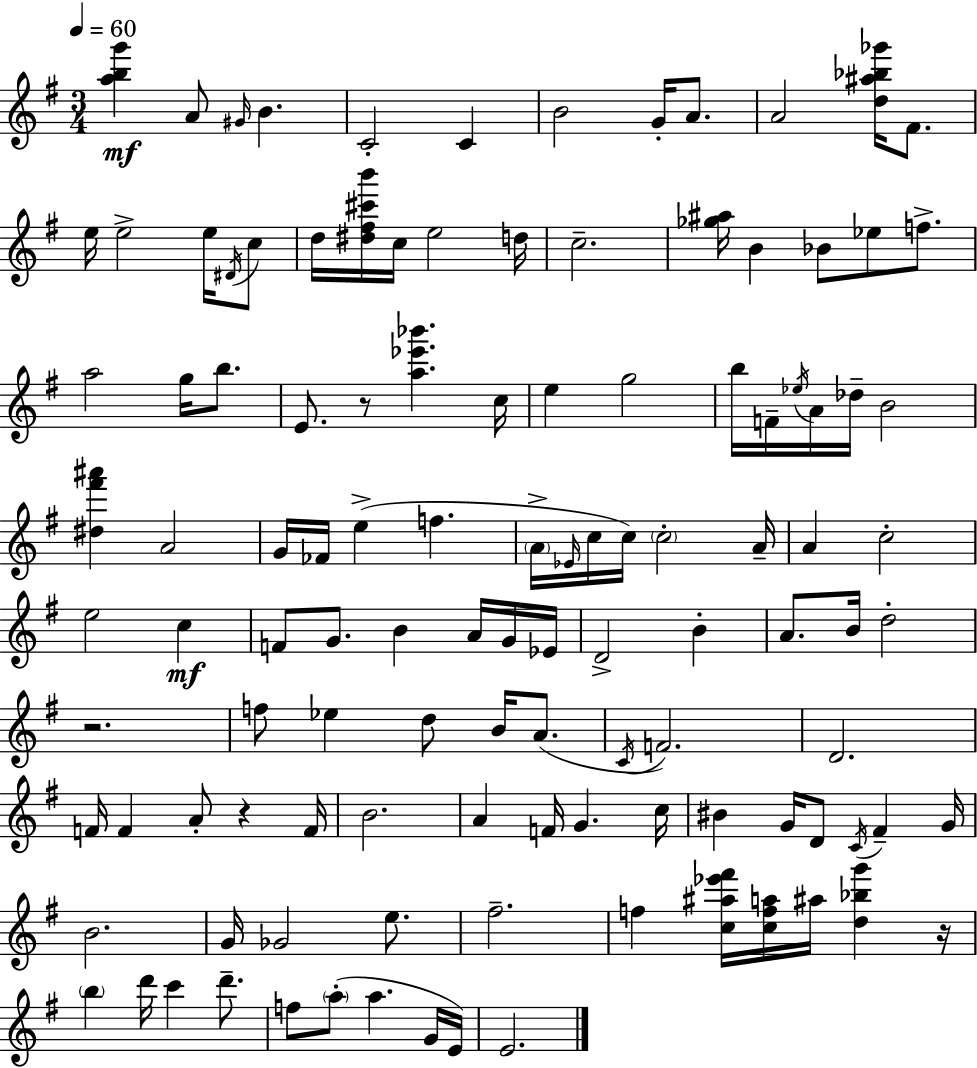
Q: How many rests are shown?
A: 4